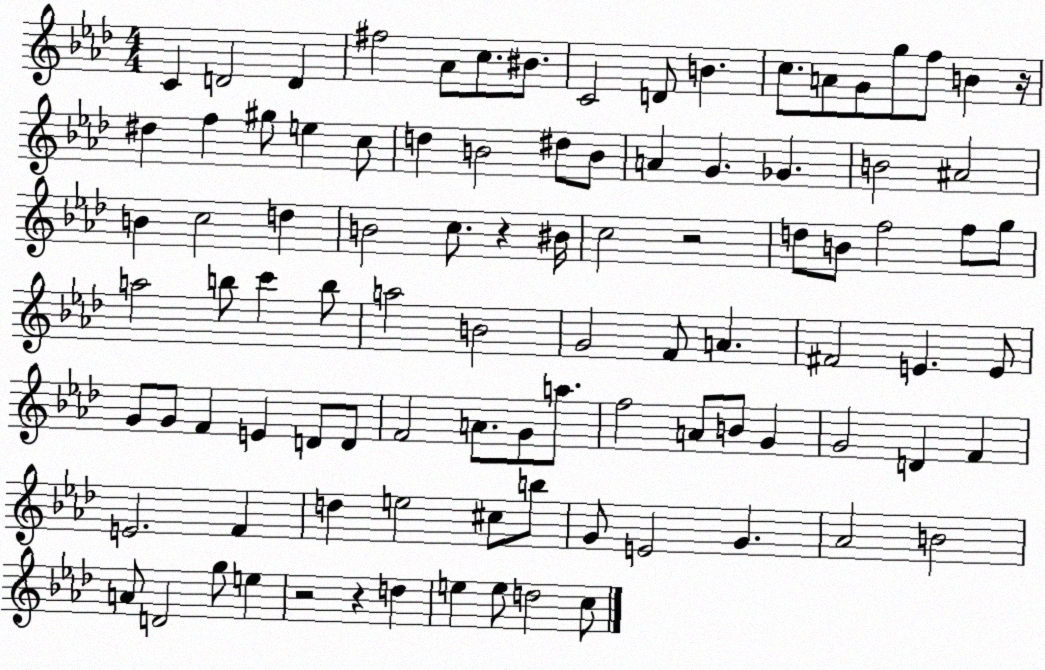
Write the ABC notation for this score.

X:1
T:
M:4/4
L:1/8
K:Ab
C2 =D4 =D2 | ^f4 A c3/2 ^B3/2 | C4 =D =B3 | c3/2 =A G g f =B2 z/2 |
^d2 f2 ^g =e2 c | =d2 =B4 ^d =B | =A2 G3 _G3 | =B4 ^A4 |
=B2 c4 =d2 | =B4 c3/2 z2 ^B/2 | c4 z4 | =d =B f4 f g |
=a4 =b c'2 =b | =a4 =B4 | G4 F =A3 | ^F4 =E3 =E |
G G F2 =E2 =D =D | F4 =A3/2 G =a3/2 | f4 =A =B G2 | G4 =D2 F2 |
=E6 F2 | =d2 =e4 ^c =b | G =E4 G3 | A4 =B4 |
=A =D4 g =e2 | z4 z2 =d2 | =e2 =e =d4 c |]